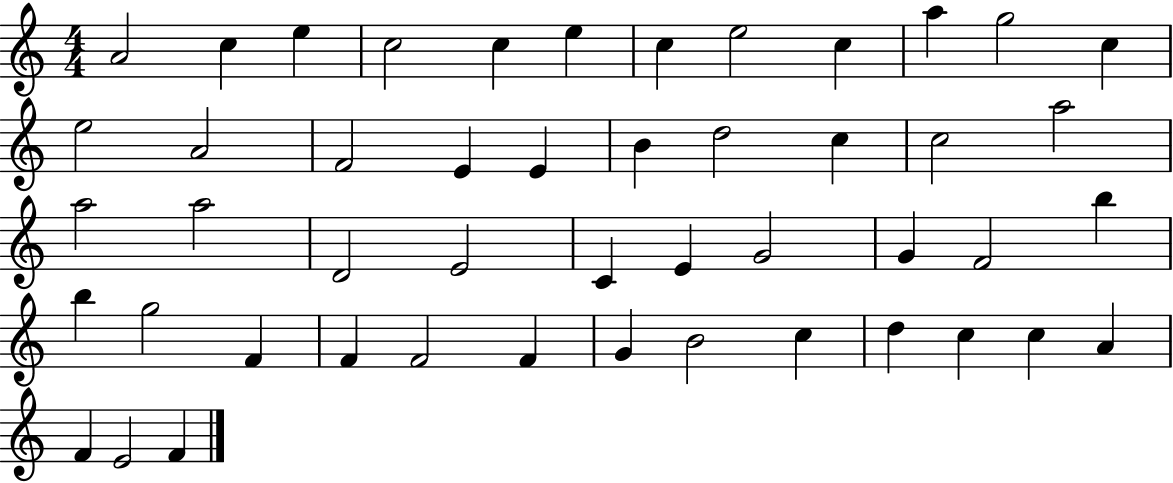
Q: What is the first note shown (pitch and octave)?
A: A4